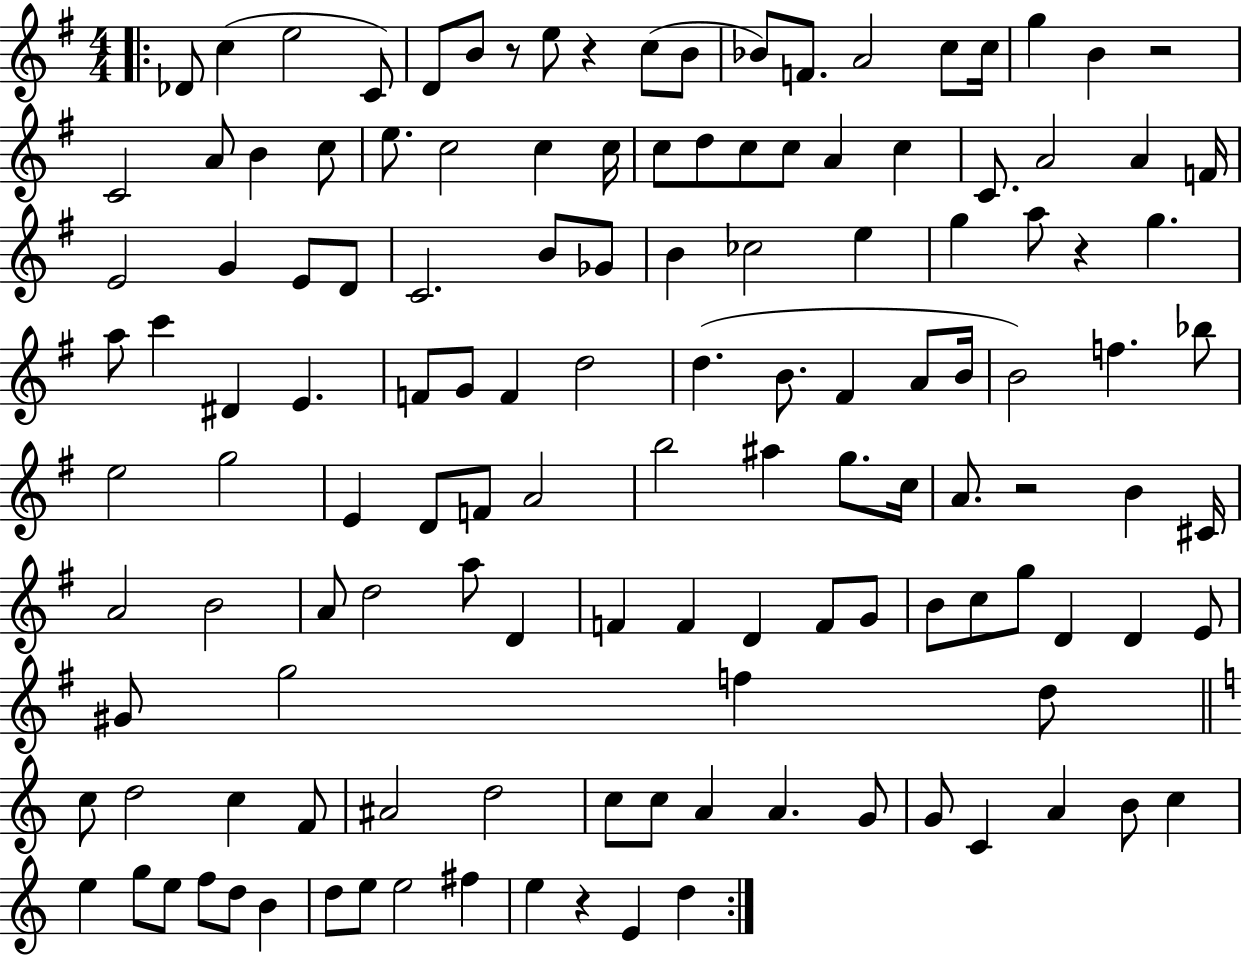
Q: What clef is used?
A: treble